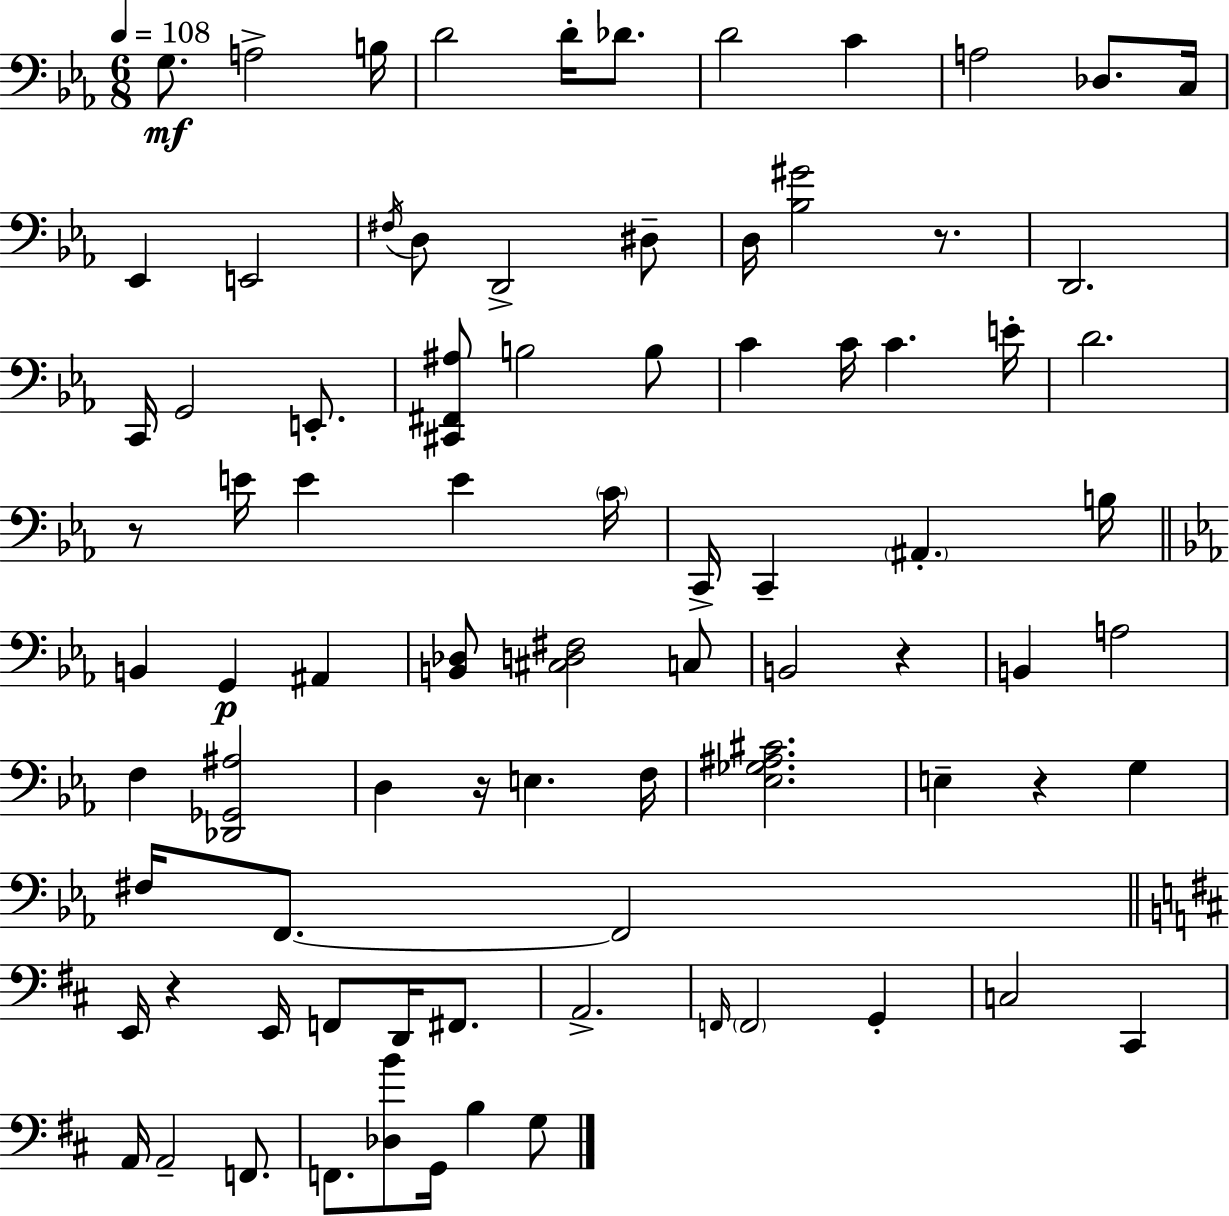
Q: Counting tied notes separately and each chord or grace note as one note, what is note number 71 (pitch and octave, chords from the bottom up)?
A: A2